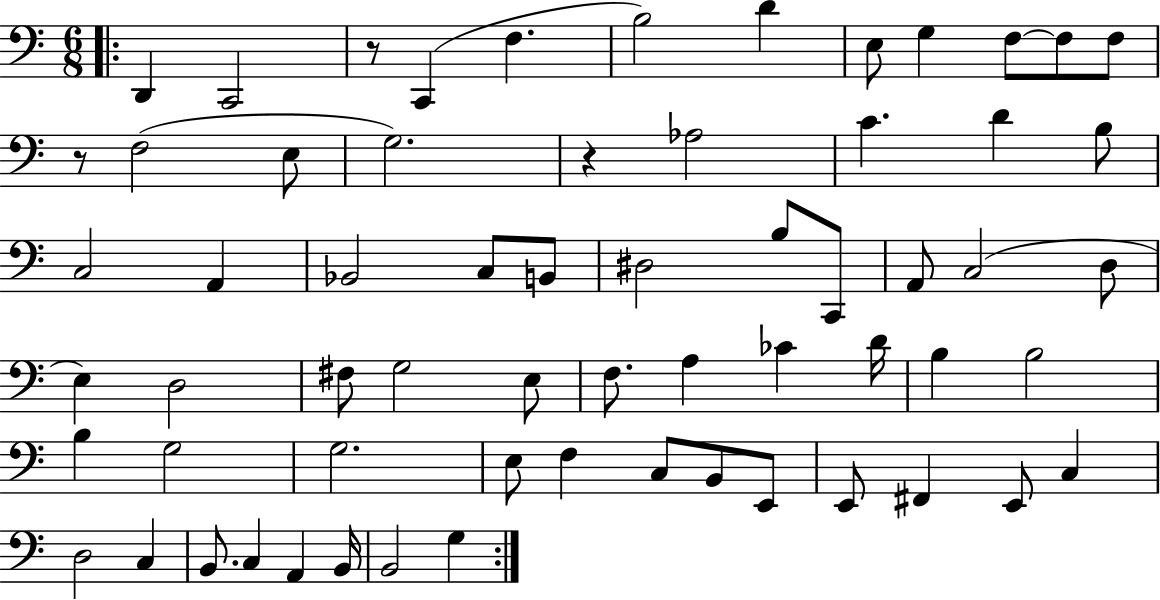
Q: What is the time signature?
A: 6/8